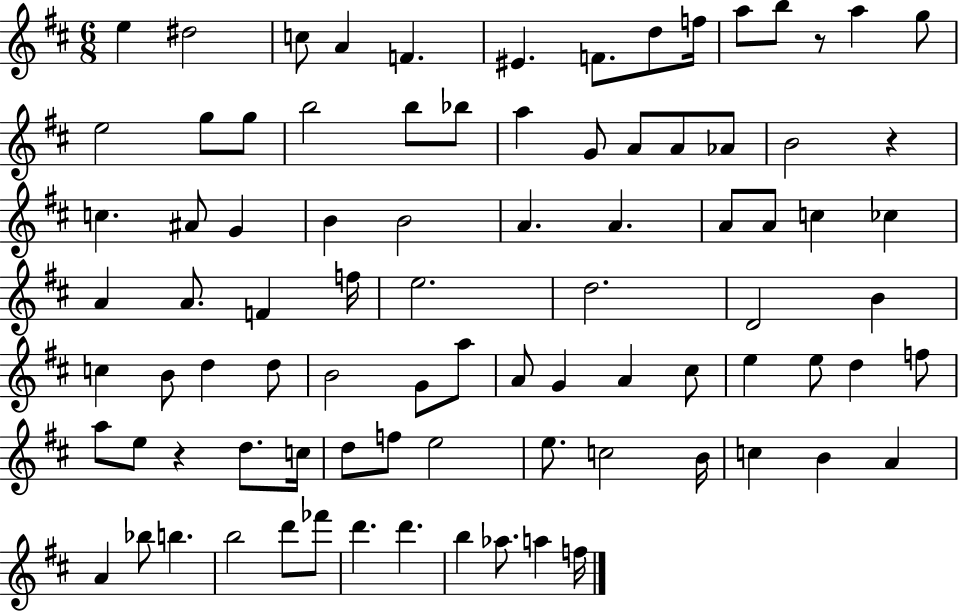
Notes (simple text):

E5/q D#5/h C5/e A4/q F4/q. E#4/q. F4/e. D5/e F5/s A5/e B5/e R/e A5/q G5/e E5/h G5/e G5/e B5/h B5/e Bb5/e A5/q G4/e A4/e A4/e Ab4/e B4/h R/q C5/q. A#4/e G4/q B4/q B4/h A4/q. A4/q. A4/e A4/e C5/q Cb5/q A4/q A4/e. F4/q F5/s E5/h. D5/h. D4/h B4/q C5/q B4/e D5/q D5/e B4/h G4/e A5/e A4/e G4/q A4/q C#5/e E5/q E5/e D5/q F5/e A5/e E5/e R/q D5/e. C5/s D5/e F5/e E5/h E5/e. C5/h B4/s C5/q B4/q A4/q A4/q Bb5/e B5/q. B5/h D6/e Fb6/e D6/q. D6/q. B5/q Ab5/e. A5/q F5/s